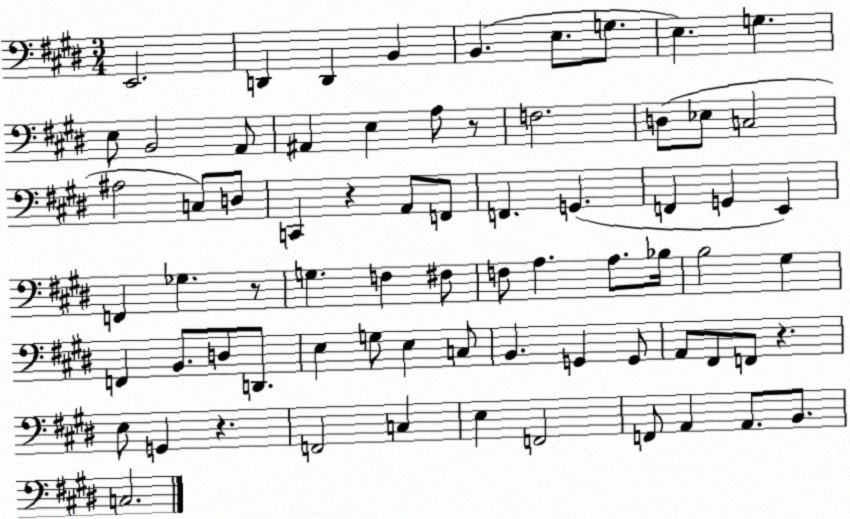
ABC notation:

X:1
T:
M:3/4
L:1/8
K:E clef=bass
E,,6 | =D,,2 =D,,2 B,,2 | (B,,3 E,3/2 =G,3/2 | E,3) =G,3 |
E, B,,4 A,, | ^A,,2 E,2 =A, z | =F,6 | (=D, _E, =C,4 |
^A,4 =C,) =D, | =C,,2 z2 A,, =F,, | =F,,3 (=G,,3 | =F,,2 =G,,2 E,,2) |
=F,,2 _G,3 z | =G,3 =F,2 ^F, | =F, A,3 A,3/2 _B,/2 | B,4 G,2 |
=F,,2 B,,3/2 =D, =D,,3/2 | E,2 =G, E,2 =C, | B,,3 =G,,2 =G,, | A,, F,, =F,, z3 |
E, =G,,2 z3 | =F,,4 =C,2 | E,2 =F,,4 | =F,, A,,2 A,,3/2 B,,3/2 |
=C,6 |]